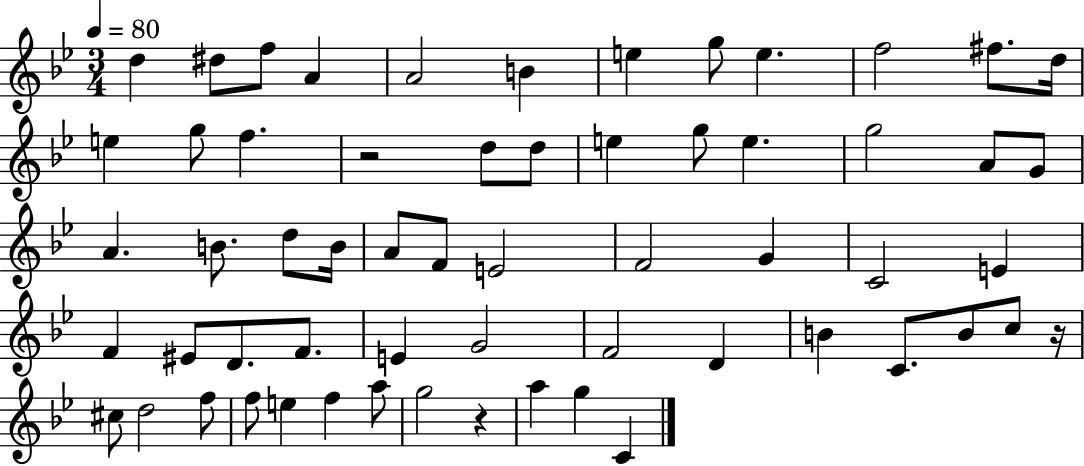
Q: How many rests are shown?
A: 3